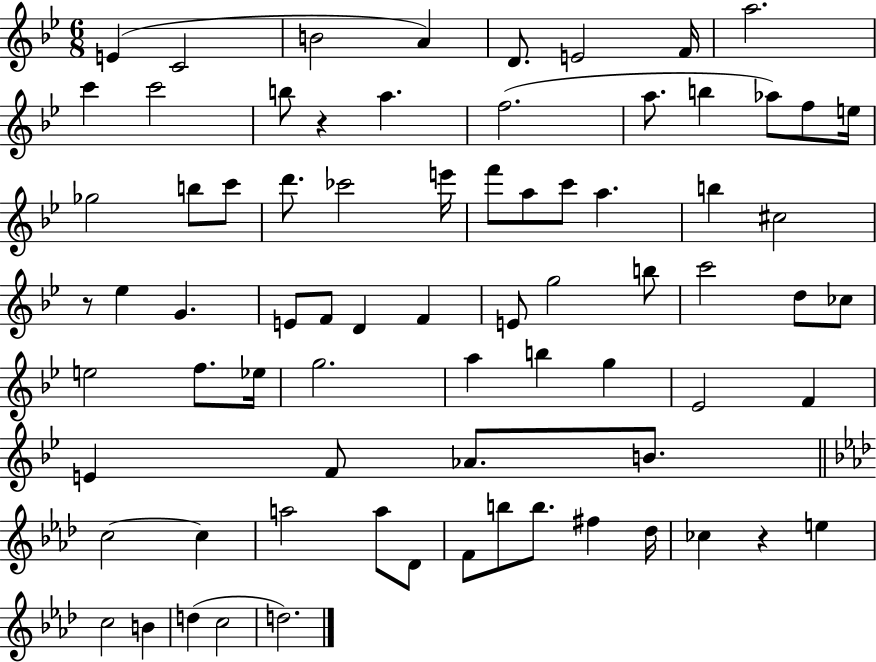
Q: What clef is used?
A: treble